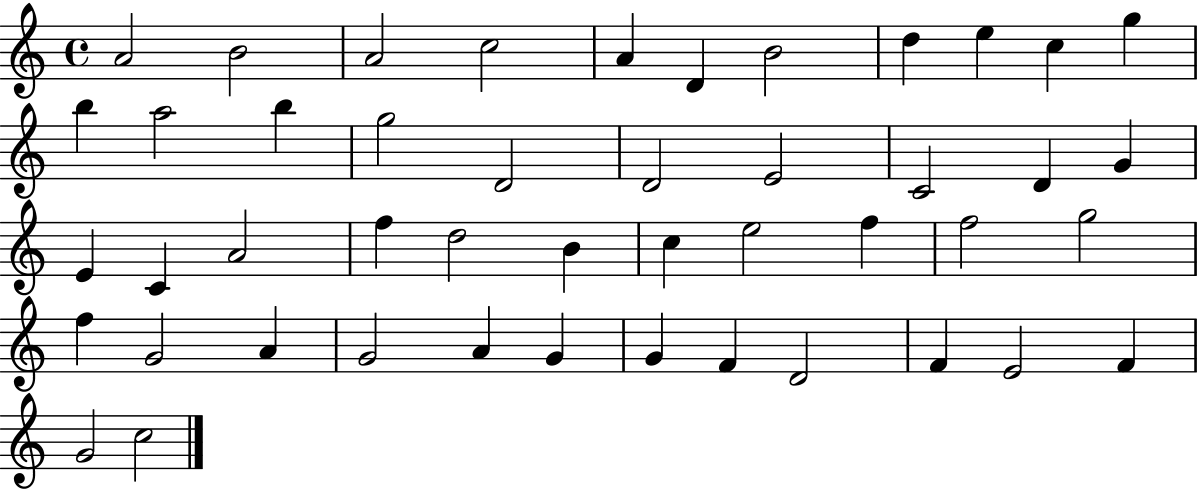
{
  \clef treble
  \time 4/4
  \defaultTimeSignature
  \key c \major
  a'2 b'2 | a'2 c''2 | a'4 d'4 b'2 | d''4 e''4 c''4 g''4 | \break b''4 a''2 b''4 | g''2 d'2 | d'2 e'2 | c'2 d'4 g'4 | \break e'4 c'4 a'2 | f''4 d''2 b'4 | c''4 e''2 f''4 | f''2 g''2 | \break f''4 g'2 a'4 | g'2 a'4 g'4 | g'4 f'4 d'2 | f'4 e'2 f'4 | \break g'2 c''2 | \bar "|."
}